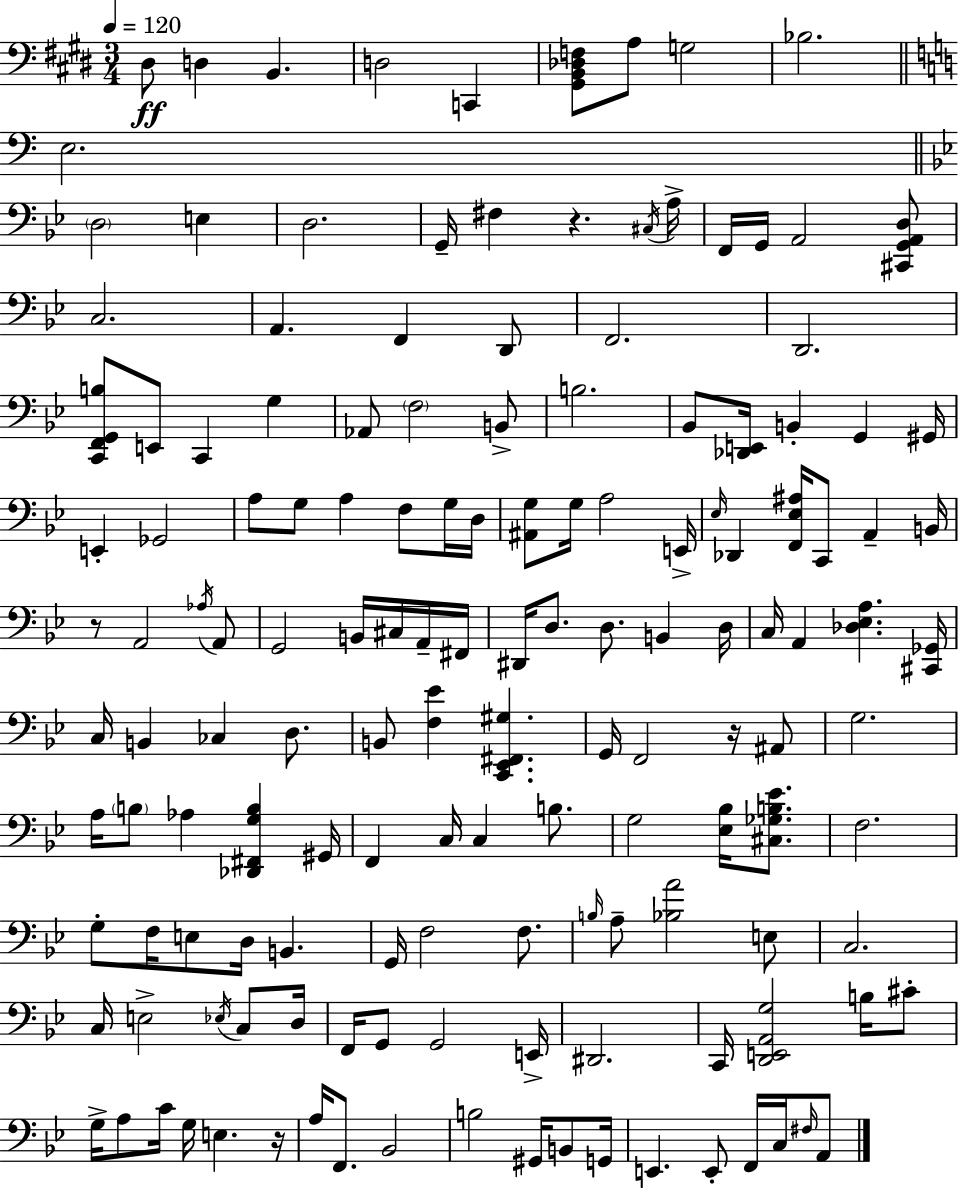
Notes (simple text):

D#3/e D3/q B2/q. D3/h C2/q [G#2,B2,Db3,F3]/e A3/e G3/h Bb3/h. E3/h. D3/h E3/q D3/h. G2/s F#3/q R/q. {C#3/s} A3/s F2/s G2/s A2/h [C#2,G2,A2,D3]/e C3/h. A2/q. F2/q D2/e F2/h. D2/h. [C2,F2,G2,B3]/e E2/e C2/q G3/q Ab2/e F3/h B2/e B3/h. Bb2/e [Db2,E2]/s B2/q G2/q G#2/s E2/q Gb2/h A3/e G3/e A3/q F3/e G3/s D3/s [A#2,G3]/e G3/s A3/h E2/s {Eb3/s} Db2/q [F2,Eb3,A#3]/s C2/e A2/q B2/s R/e A2/h {Ab3/s} A2/e G2/h B2/s C#3/s A2/s F#2/s D#2/s D3/e. D3/e. B2/q D3/s C3/s A2/q [Db3,Eb3,A3]/q. [C#2,Gb2]/s C3/s B2/q Cb3/q D3/e. B2/e [F3,Eb4]/q [C2,Eb2,F#2,G#3]/q. G2/s F2/h R/s A#2/e G3/h. A3/s B3/e Ab3/q [Db2,F#2,G3,B3]/q G#2/s F2/q C3/s C3/q B3/e. G3/h [Eb3,Bb3]/s [C#3,Gb3,B3,Eb4]/e. F3/h. G3/e F3/s E3/e D3/s B2/q. G2/s F3/h F3/e. {B3/s} A3/e [Bb3,A4]/h E3/e C3/h. C3/s E3/h {Eb3/s} C3/e D3/s F2/s G2/e G2/h E2/s D#2/h. C2/s [D2,E2,A2,G3]/h B3/s C#4/e G3/s A3/e C4/s G3/s E3/q. R/s A3/s F2/e. Bb2/h B3/h G#2/s B2/e G2/s E2/q. E2/e F2/s C3/s {F#3/s} A2/e